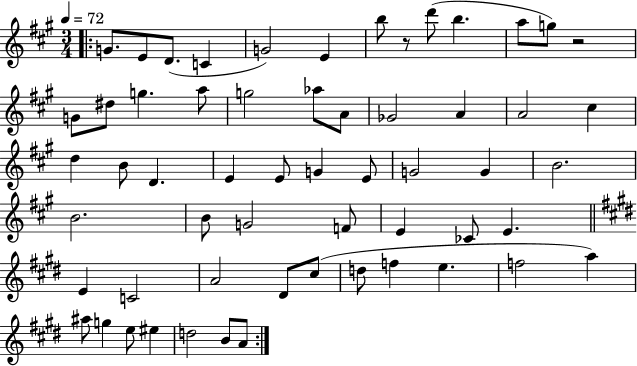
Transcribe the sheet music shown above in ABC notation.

X:1
T:
M:3/4
L:1/8
Q:1/4=72
K:A
|: =G3/2 E (D3/2 =C2 | =G4) E2 | b z (d' b3 | a =g) z4 |
=G ^d =g3 a | =g4 _a =A | _G4 A2 | A4 c2 |
d2 B D3 | E2 E =G2 E | =G4 =G2 | B6 |
B6 | B =G4 =F | E2 _C E3 ||
K:E
E2 =C4 | A4 D (c | =d =f2 e3 | =f4 a2) |
^a =g2 e ^e2 | =d4 B A :|